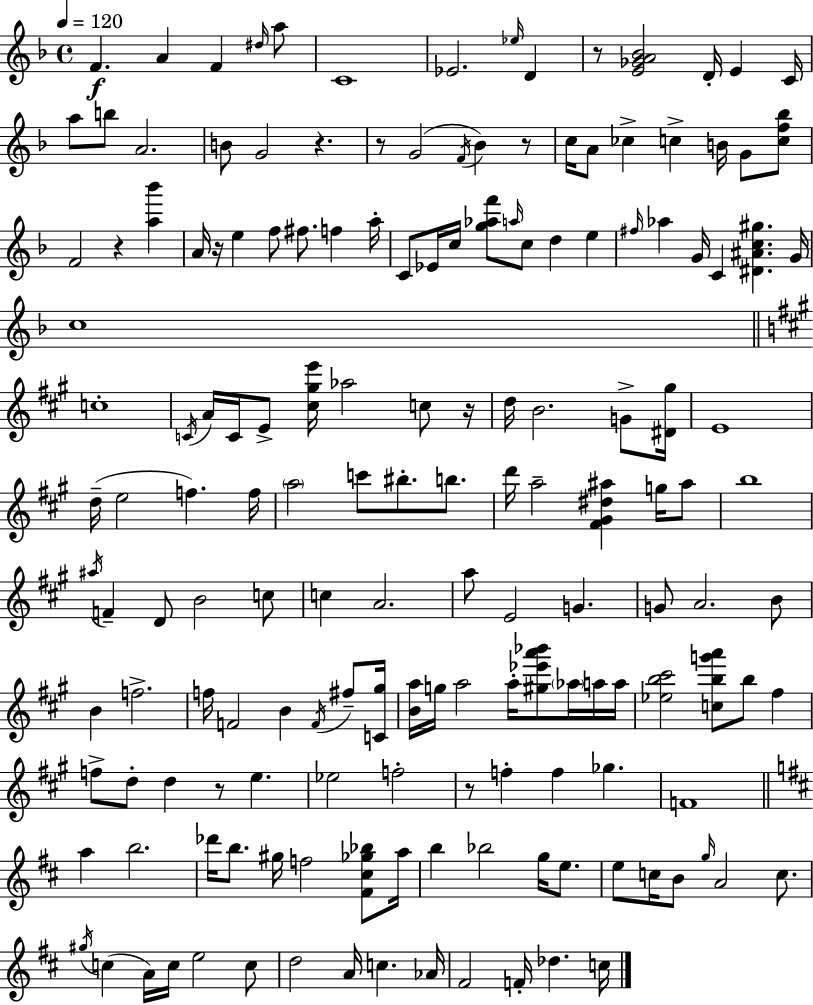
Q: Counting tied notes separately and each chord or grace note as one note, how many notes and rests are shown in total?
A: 162